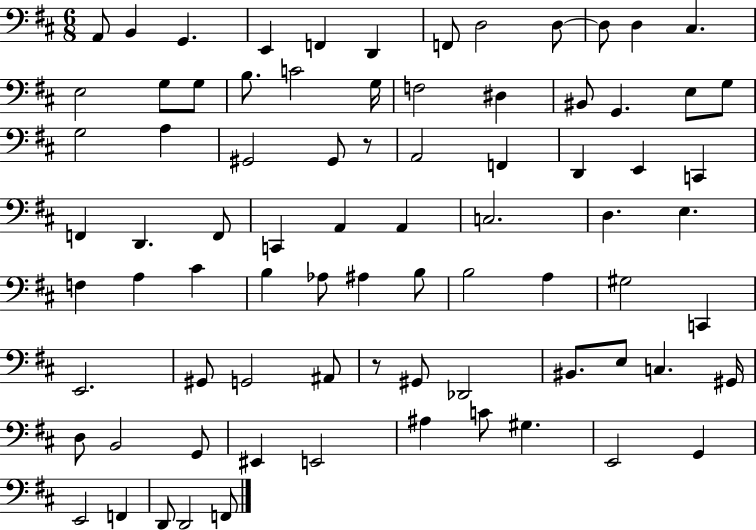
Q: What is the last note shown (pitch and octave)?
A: F2